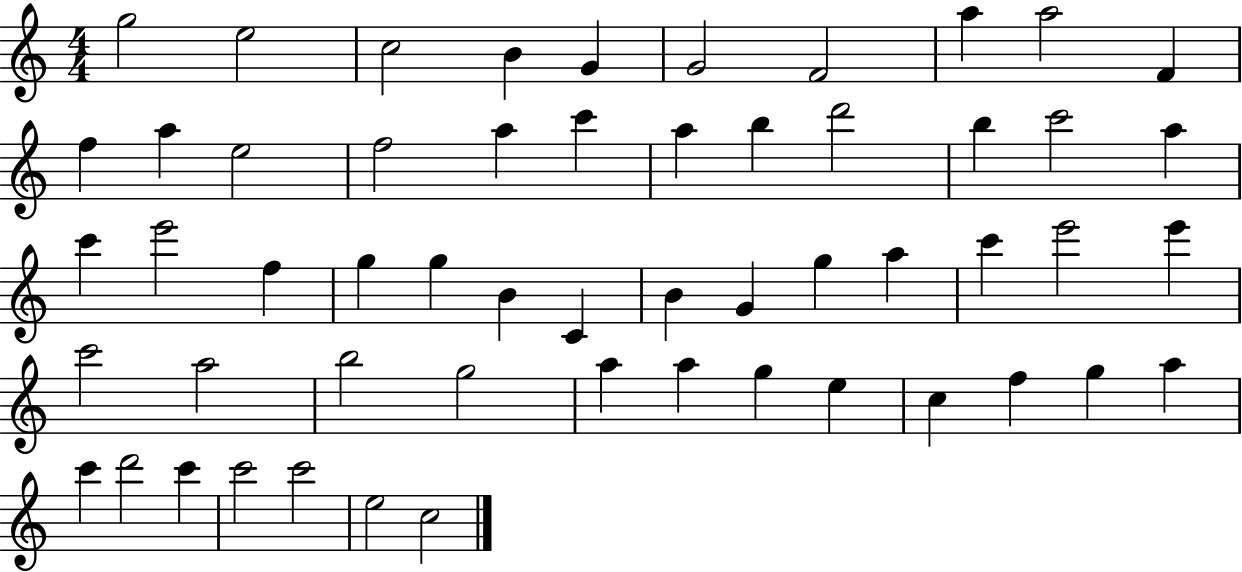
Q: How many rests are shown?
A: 0